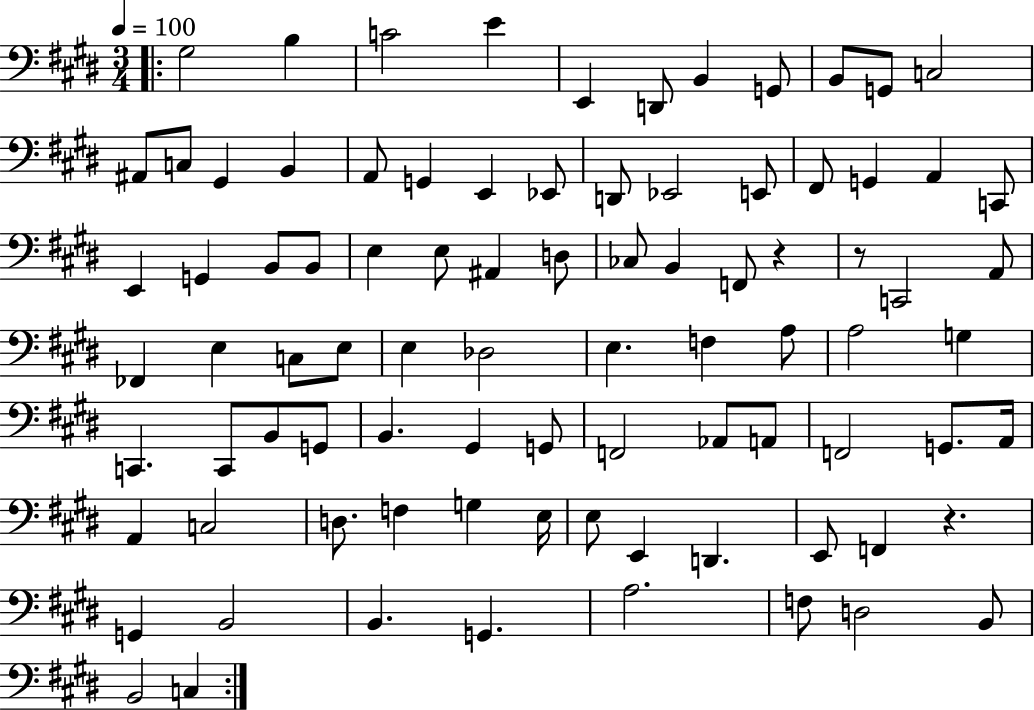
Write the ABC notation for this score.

X:1
T:
M:3/4
L:1/8
Q:1/4=100
K:E clef=bass
|: G,4 B,2 | =C4 E2 | E,,2 =D,, B,,2 =G,, | B,, =G,, =C,4 |
^A,, =C, G,,2 B,,2 | A,, =G,,2 E,,2 _E,, | =D,, _E,,4 =E,, | F,, =G,,2 A,,2 =C,, |
E,,2 =G,,2 B,, B,, | E,2 E, ^A,,2 =D, | _C, B,,2 =F,, z2 | z =C,,4 A,, |
_F,,2 E,2 =C, E, | E,2 _D,4 | E,3 =F,2 A, | A,4 =G,2 |
=C,,3 =C,, B,, =G,, | B,,3 G,,2 =G,, | =F,,4 _A,, =A,, | =F,,4 =G,,3/2 A,,/2 |
A,,2 =C,4 | =D,3/2 =F,2 =G,2 E,/2 | E, E,,2 =D,,3 | E,, =F,,2 z3 |
=G,,2 B,,4 | B,,3 =G,,3 | A,6 | =F, =D,4 B,, |
B,,4 =C,2 :|